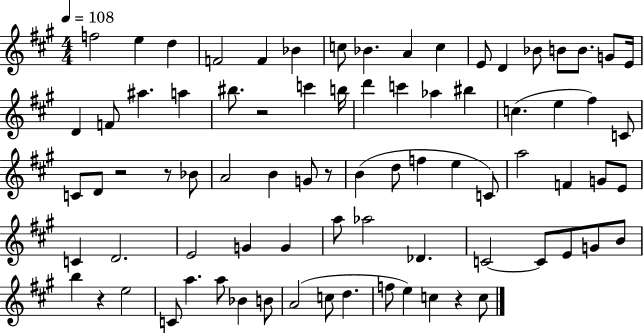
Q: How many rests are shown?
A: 6